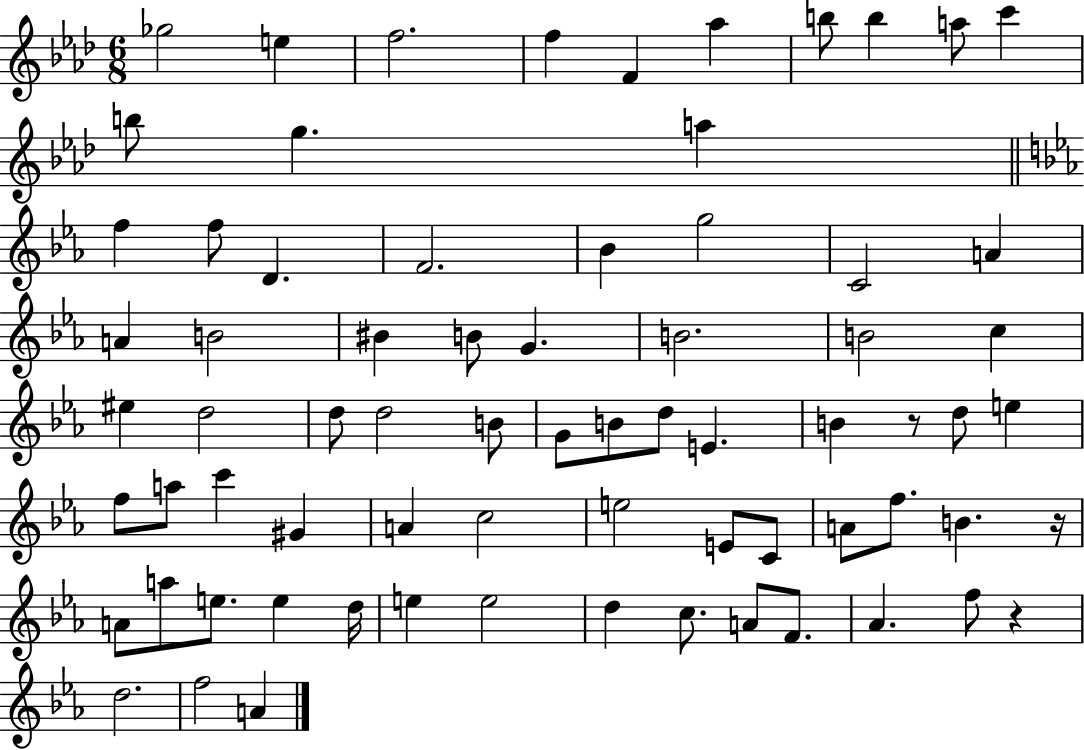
Gb5/h E5/q F5/h. F5/q F4/q Ab5/q B5/e B5/q A5/e C6/q B5/e G5/q. A5/q F5/q F5/e D4/q. F4/h. Bb4/q G5/h C4/h A4/q A4/q B4/h B#4/q B4/e G4/q. B4/h. B4/h C5/q E#5/q D5/h D5/e D5/h B4/e G4/e B4/e D5/e E4/q. B4/q R/e D5/e E5/q F5/e A5/e C6/q G#4/q A4/q C5/h E5/h E4/e C4/e A4/e F5/e. B4/q. R/s A4/e A5/e E5/e. E5/q D5/s E5/q E5/h D5/q C5/e. A4/e F4/e. Ab4/q. F5/e R/q D5/h. F5/h A4/q